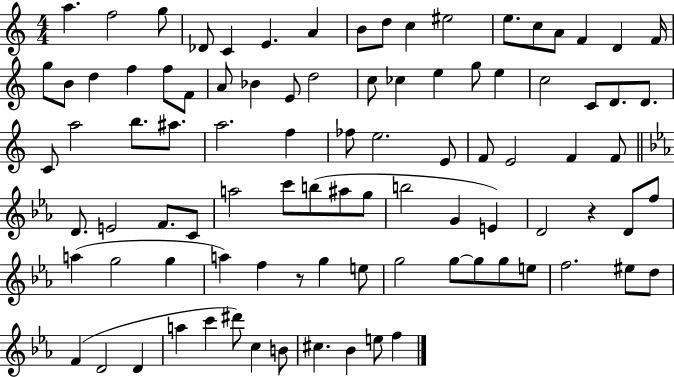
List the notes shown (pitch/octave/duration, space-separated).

A5/q. F5/h G5/e Db4/e C4/q E4/q. A4/q B4/e D5/e C5/q E#5/h E5/e. C5/e A4/e F4/q D4/q F4/s G5/e B4/e D5/q F5/q F5/e F4/e A4/e Bb4/q E4/e D5/h C5/e Cb5/q E5/q G5/e E5/q C5/h C4/e D4/e. D4/e. C4/e A5/h B5/e. A#5/e. A5/h. F5/q Fb5/e E5/h. E4/e F4/e E4/h F4/q F4/e D4/e. E4/h F4/e. C4/e A5/h C6/e B5/e A#5/e G5/e B5/h G4/q E4/q D4/h R/q D4/e F5/e A5/q G5/h G5/q A5/q F5/q R/e G5/q E5/e G5/h G5/e G5/e G5/e E5/e F5/h. E#5/e D5/e F4/q D4/h D4/q A5/q C6/q D#6/e C5/q B4/e C#5/q. Bb4/q E5/e F5/q